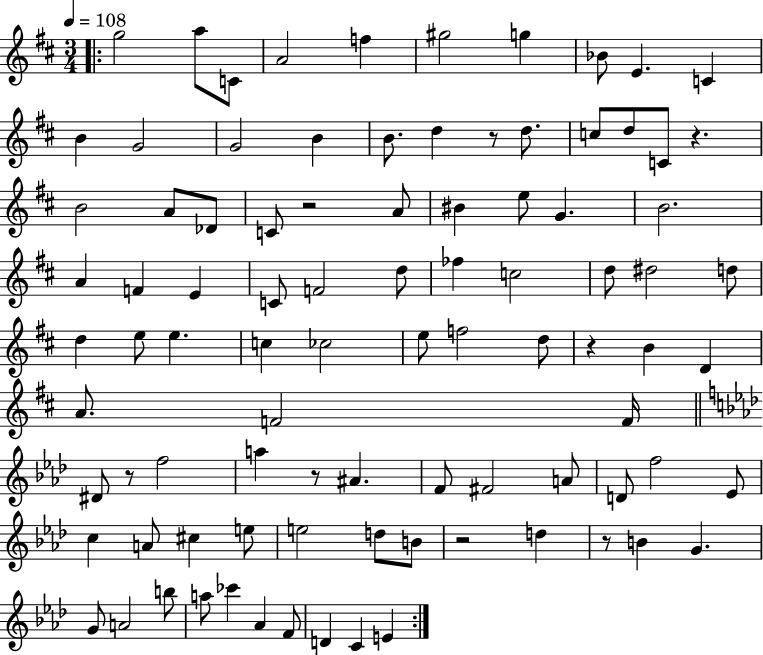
{
  \clef treble
  \numericTimeSignature
  \time 3/4
  \key d \major
  \tempo 4 = 108
  \repeat volta 2 { \bar ".|:" g''2 a''8 c'8 | a'2 f''4 | gis''2 g''4 | bes'8 e'4. c'4 | \break b'4 g'2 | g'2 b'4 | b'8. d''4 r8 d''8. | c''8 d''8 c'8 r4. | \break b'2 a'8 des'8 | c'8 r2 a'8 | bis'4 e''8 g'4. | b'2. | \break a'4 f'4 e'4 | c'8 f'2 d''8 | fes''4 c''2 | d''8 dis''2 d''8 | \break d''4 e''8 e''4. | c''4 ces''2 | e''8 f''2 d''8 | r4 b'4 d'4 | \break a'8. f'2 f'16 | \bar "||" \break \key f \minor dis'8 r8 f''2 | a''4 r8 ais'4. | f'8 fis'2 a'8 | d'8 f''2 ees'8 | \break c''4 a'8 cis''4 e''8 | e''2 d''8 b'8 | r2 d''4 | r8 b'4 g'4. | \break g'8 a'2 b''8 | a''8 ces'''4 aes'4 f'8 | d'4 c'4 e'4 | }
}